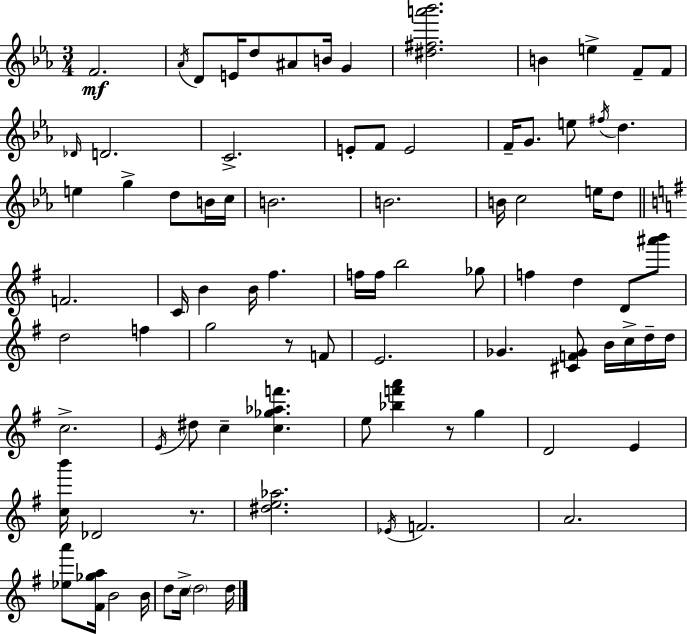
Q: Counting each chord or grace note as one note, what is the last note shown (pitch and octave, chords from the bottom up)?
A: D5